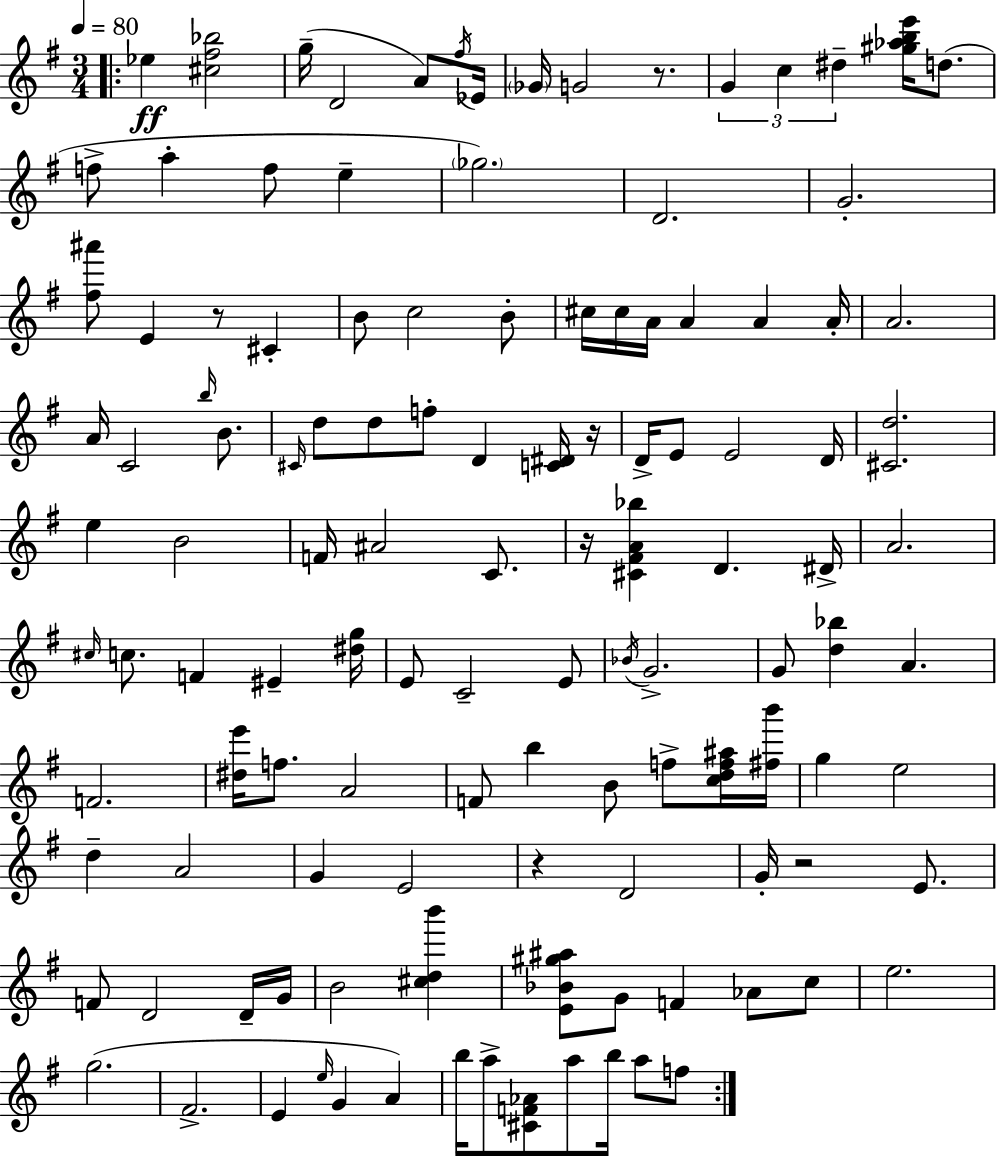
Eb5/q [C#5,F#5,Bb5]/h G5/s D4/h A4/e {F#5/s} Eb4/s Gb4/s G4/h R/e. 3(G4/q C5/q D#5/q) [G#5,Ab5,B5,E6]/s D5/e. F5/e A5/q F5/e E5/q Gb5/h. D4/h. G4/h. [F#5,A#6]/e E4/q R/e C#4/q B4/e C5/h B4/e C#5/s C#5/s A4/s A4/q A4/q A4/s A4/h. A4/s C4/h {B5/s} B4/e. {C#4/s} D5/e D5/e F5/e D4/q [C4,D#4]/s R/s D4/s E4/e E4/h D4/s [C#4,D5]/h. E5/q B4/h F4/s A#4/h C4/e. R/s [C#4,F#4,A4,Bb5]/q D4/q. D#4/s A4/h. {C#5/s} C5/e. F4/q E#4/q [D#5,G5]/s E4/e C4/h E4/e {Bb4/s} G4/h. G4/e [D5,Bb5]/q A4/q. F4/h. [D#5,E6]/s F5/e. A4/h F4/e B5/q B4/e F5/e [C5,D5,F5,A#5]/s [F#5,B6]/s G5/q E5/h D5/q A4/h G4/q E4/h R/q D4/h G4/s R/h E4/e. F4/e D4/h D4/s G4/s B4/h [C#5,D5,B6]/q [E4,Bb4,G#5,A#5]/e G4/e F4/q Ab4/e C5/e E5/h. G5/h. F#4/h. E4/q {E5/s} G4/q A4/q B5/s A5/e [C#4,F4,Ab4]/e A5/e B5/s A5/e F5/e